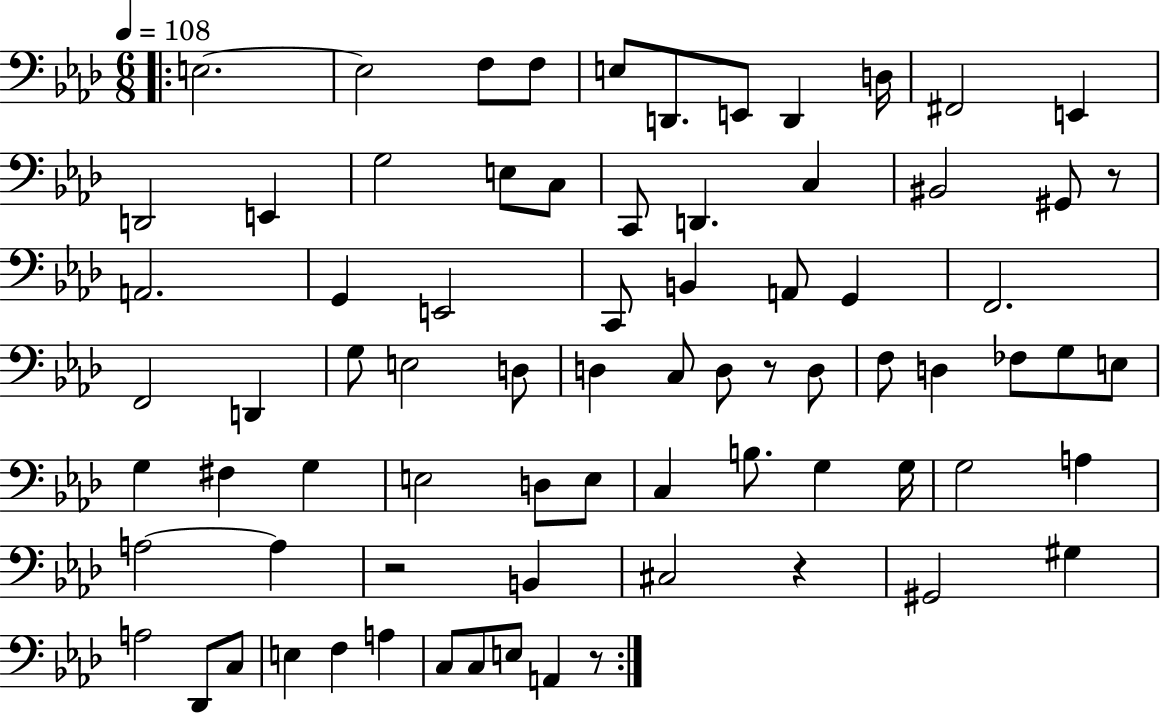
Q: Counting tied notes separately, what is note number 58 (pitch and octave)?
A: B2